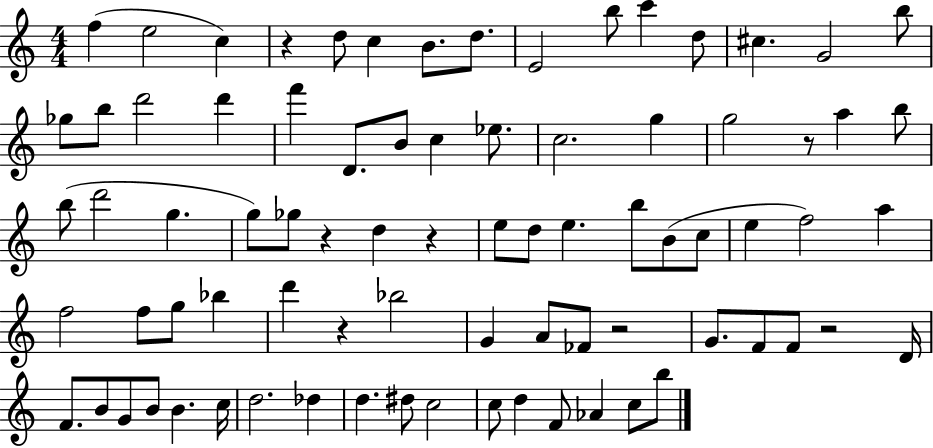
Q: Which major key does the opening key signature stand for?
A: C major